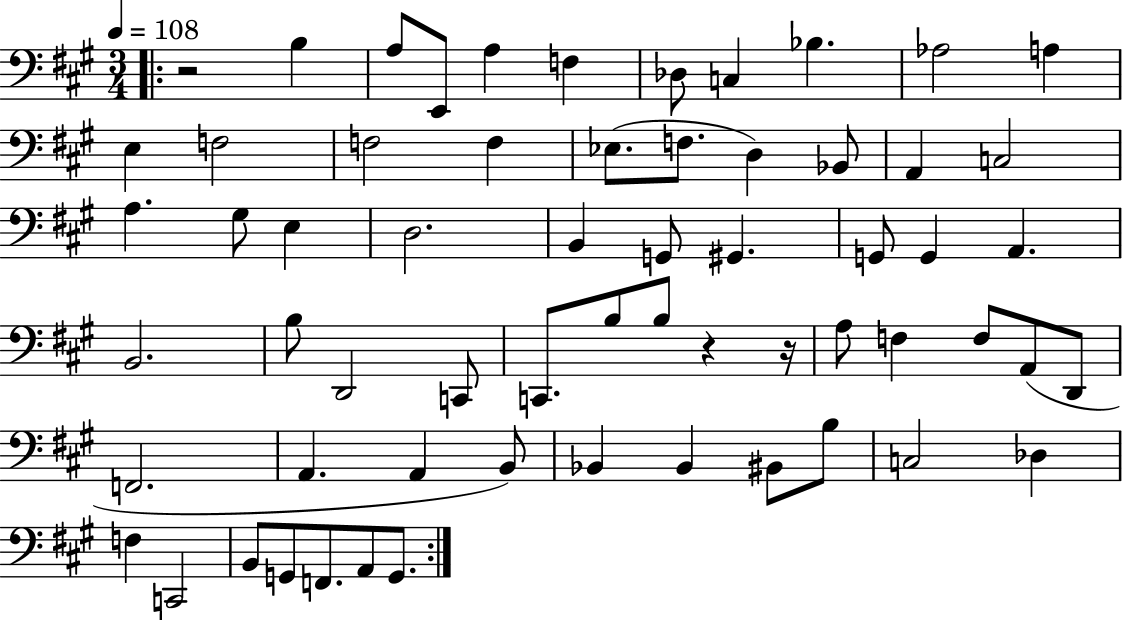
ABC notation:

X:1
T:
M:3/4
L:1/8
Q:1/4=108
K:A clef=bass
|: z4 B,2 | A, E,, A,2 =F,2 | _D, =C,2 _B,3 | _A,4 =A,2 |
E,2 =F,4 | =F,4 =F,2 | (_E,3/2 =F,3/2 D,2) _B,, | A,,2 =C,4 |
A,3 G, E,2 | D,6 | B,,2 =G,, ^G,,3 | =G,, =G,,2 A,,3 |
B,,6 | B, D,,4 =C,, | =C,,3/2 B, B, z2 z/2 | A, =F,2 =F, (A,, D,, |
=F,,6 | A,,3 A,,2 B,,) | _B,,2 _B,,2 ^B,, =B, | =C,4 _D,2 |
=F,2 =C,,4 | B,, =G,, =F,,3/2 A,, =G,,3/2 :|